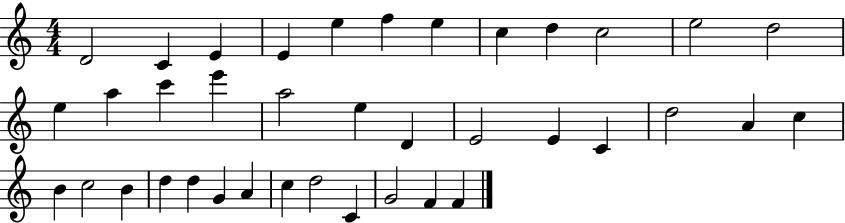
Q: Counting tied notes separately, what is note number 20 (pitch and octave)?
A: E4